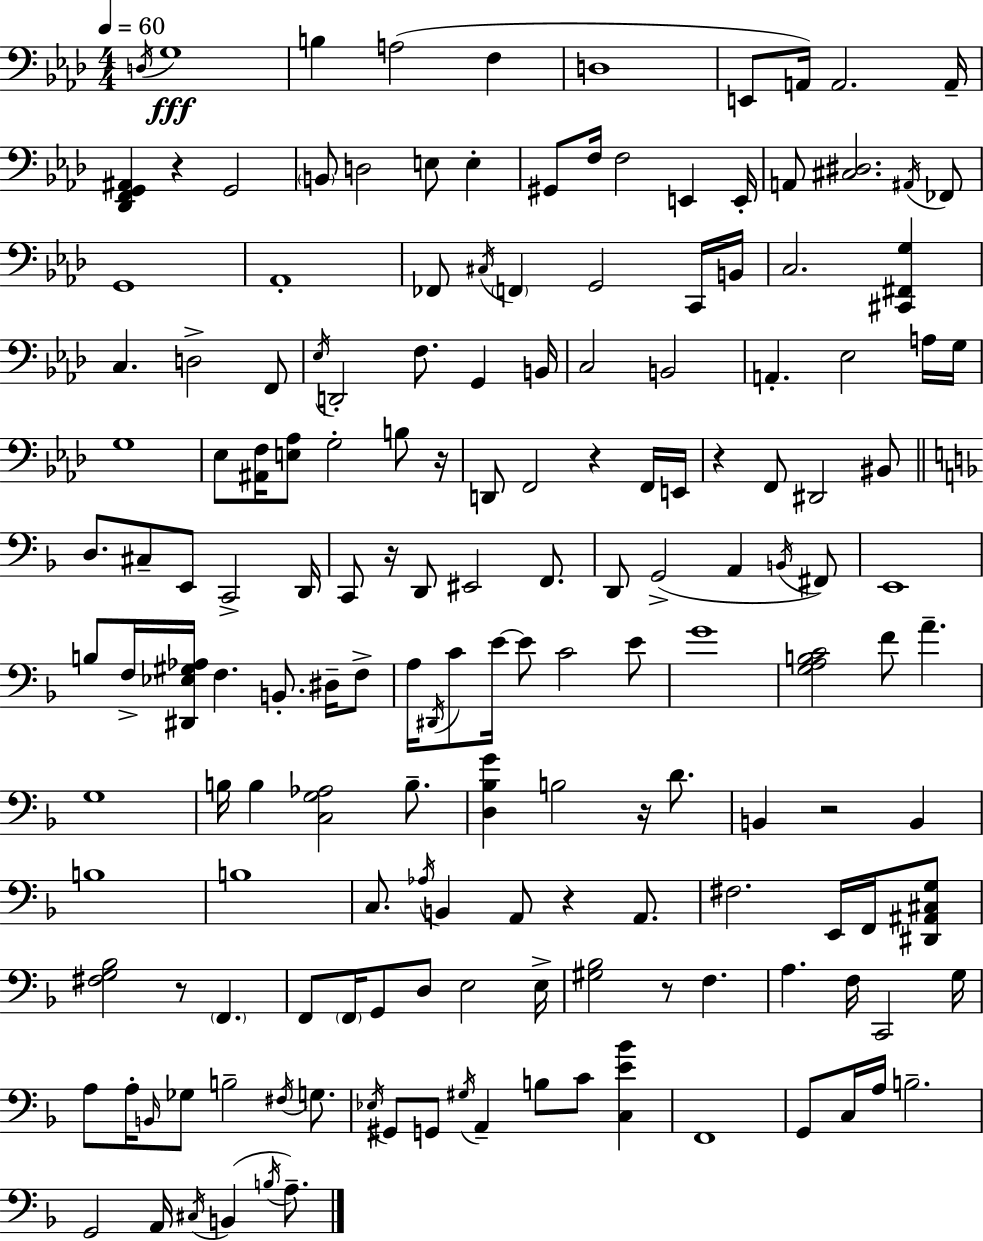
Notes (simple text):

{D3/s} G3/w B3/q A3/h F3/q D3/w E2/e A2/s A2/h. A2/s [Db2,F2,G2,A#2]/q R/q G2/h B2/e D3/h E3/e E3/q G#2/e F3/s F3/h E2/q E2/s A2/e [C#3,D#3]/h. {A#2/s} Fb2/e G2/w Ab2/w Fb2/e {C#3/s} F2/q G2/h C2/s B2/s C3/h. [C#2,F#2,G3]/q C3/q. D3/h F2/e {Eb3/s} D2/h F3/e. G2/q B2/s C3/h B2/h A2/q. Eb3/h A3/s G3/s G3/w Eb3/e [A#2,F3]/s [E3,Ab3]/e G3/h B3/e R/s D2/e F2/h R/q F2/s E2/s R/q F2/e D#2/h B#2/e D3/e. C#3/e E2/e C2/h D2/s C2/e R/s D2/e E#2/h F2/e. D2/e G2/h A2/q {B2/s} F#2/e E2/w B3/e F3/s [D#2,Eb3,G#3,Ab3]/s F3/q. B2/e. D#3/s F3/e A3/s {D#2/s} C4/e E4/s E4/e C4/h E4/e G4/w [G3,A3,B3,C4]/h F4/e A4/q. G3/w B3/s B3/q [C3,G3,Ab3]/h B3/e. [D3,Bb3,G4]/q B3/h R/s D4/e. B2/q R/h B2/q B3/w B3/w C3/e. {Ab3/s} B2/q A2/e R/q A2/e. F#3/h. E2/s F2/s [D#2,A#2,C#3,G3]/e [F#3,G3,Bb3]/h R/e F2/q. F2/e F2/s G2/e D3/e E3/h E3/s [G#3,Bb3]/h R/e F3/q. A3/q. F3/s C2/h G3/s A3/e A3/s {B2/s} Gb3/e B3/h {F#3/s} G3/e. {Eb3/s} G#2/e G2/e {G#3/s} A2/q B3/e C4/e [C3,E4,Bb4]/q F2/w G2/e C3/s A3/s B3/h. G2/h A2/s {C#3/s} B2/q {B3/s} A3/e.